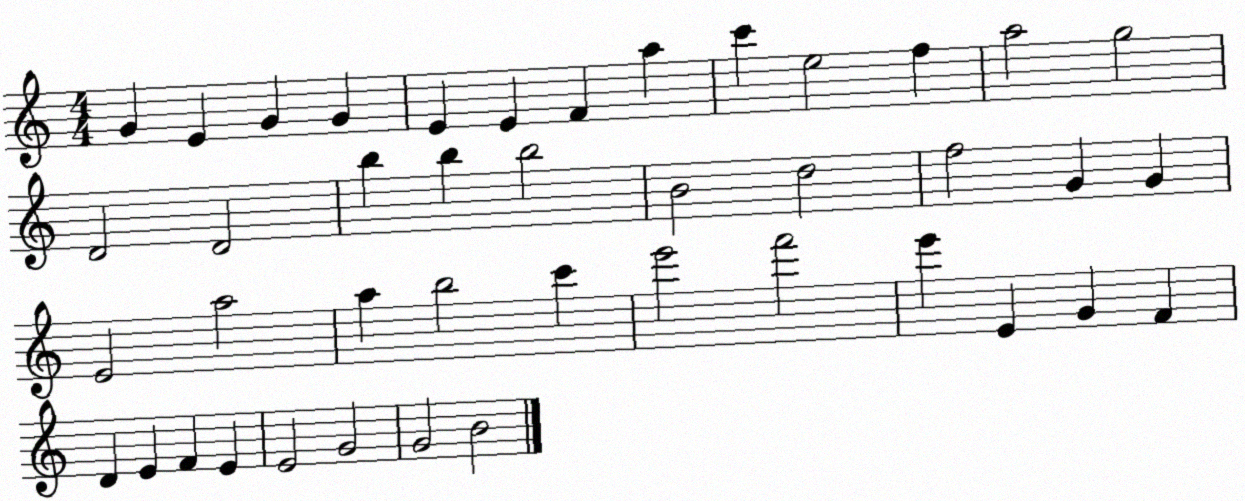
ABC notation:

X:1
T:
M:4/4
L:1/8
K:C
G2 E2 G2 G2 | E2 E2 F2 a2 | c'2 e4 f2 | a4 g4 |
D4 D4 | b2 b2 b4 | B4 d4 | f4 G2 G2 |
E4 a4 | a2 b4 c'2 | e'4 f'4 | e'2 E2 G2 F2 |
D2 E2 F2 E2 | E4 G4 | G4 B4 |]